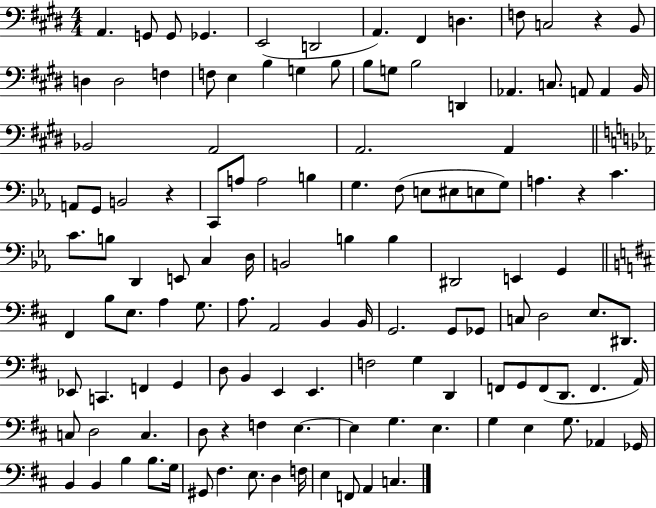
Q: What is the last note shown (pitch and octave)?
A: C3